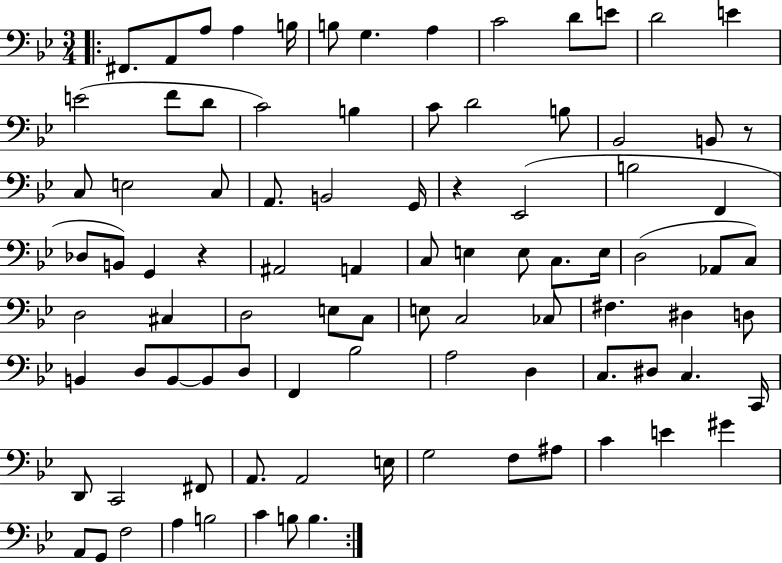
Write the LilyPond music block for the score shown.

{
  \clef bass
  \numericTimeSignature
  \time 3/4
  \key bes \major
  \repeat volta 2 { \bar ".|:" fis,8. a,8 a8 a4 b16 | b8 g4. a4 | c'2 d'8 e'8 | d'2 e'4 | \break e'2( f'8 d'8 | c'2) b4 | c'8 d'2 b8 | bes,2 b,8 r8 | \break c8 e2 c8 | a,8. b,2 g,16 | r4 ees,2( | b2 f,4 | \break des8 b,8) g,4 r4 | ais,2 a,4 | c8 e4 e8 c8. e16 | d2( aes,8 c8) | \break d2 cis4 | d2 e8 c8 | e8 c2 ces8 | fis4. dis4 d8 | \break b,4 d8 b,8~ b,8 d8 | f,4 bes2 | a2 d4 | c8. dis8 c4. c,16 | \break d,8 c,2 fis,8 | a,8. a,2 e16 | g2 f8 ais8 | c'4 e'4 gis'4 | \break a,8 g,8 f2 | a4 b2 | c'4 b8 b4. | }
}